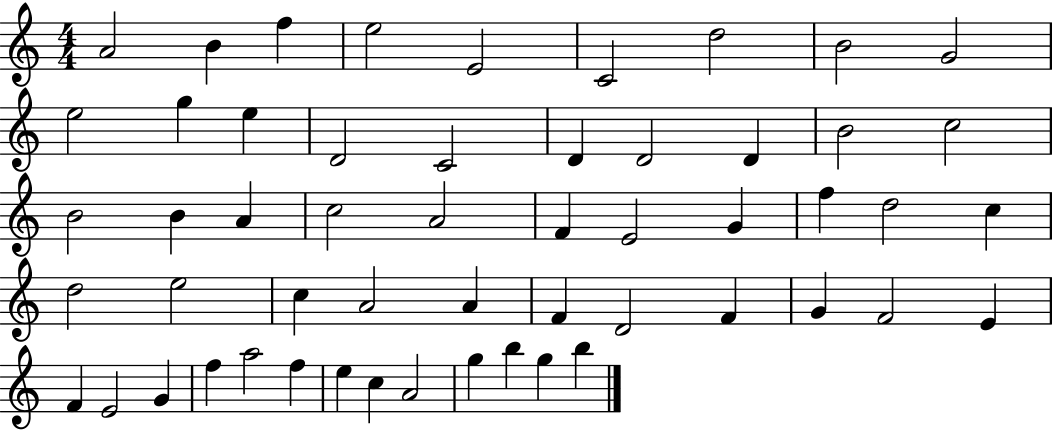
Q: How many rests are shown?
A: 0